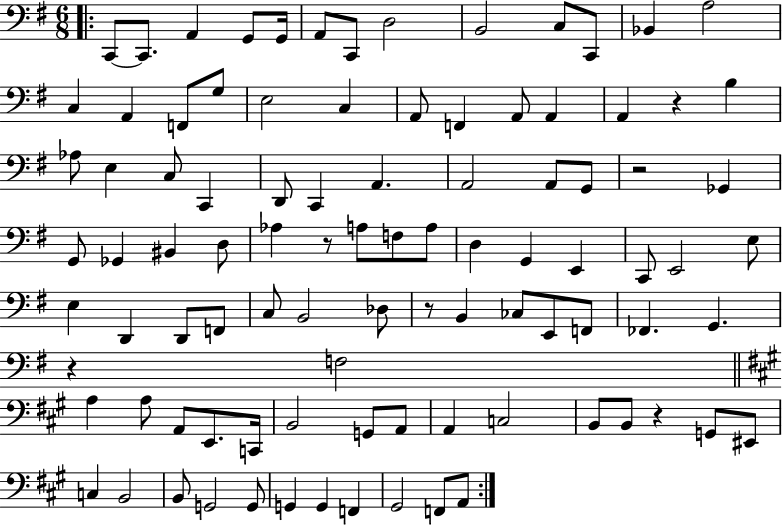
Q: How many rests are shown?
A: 6